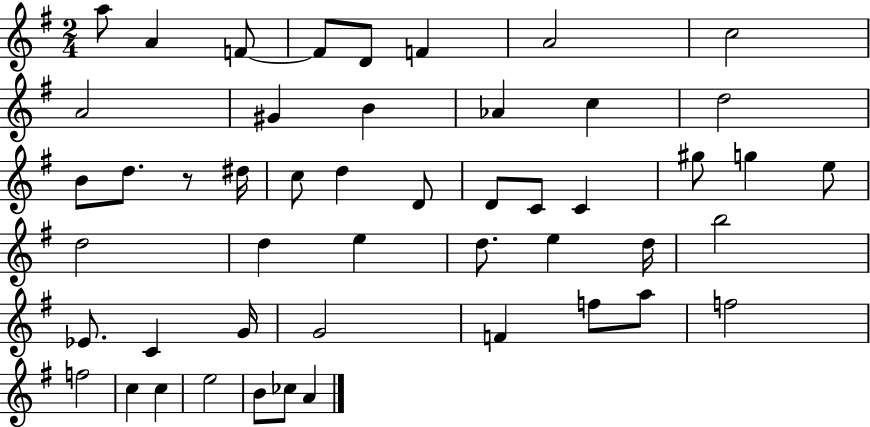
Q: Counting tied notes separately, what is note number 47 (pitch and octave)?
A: Cb5